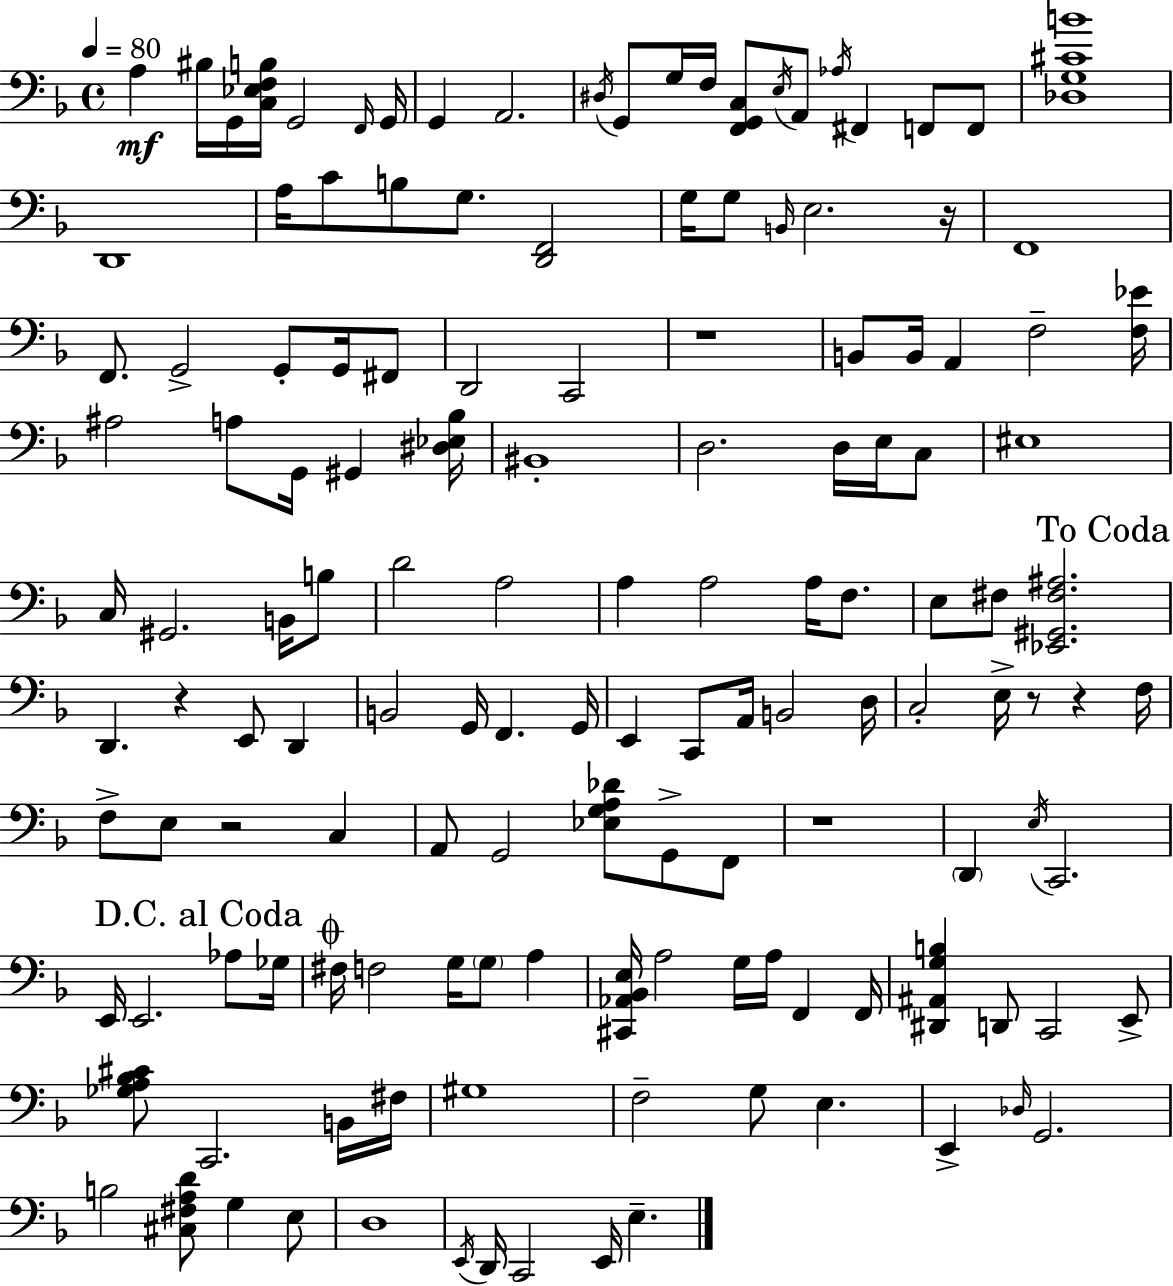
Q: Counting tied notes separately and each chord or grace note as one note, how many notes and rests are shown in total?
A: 141